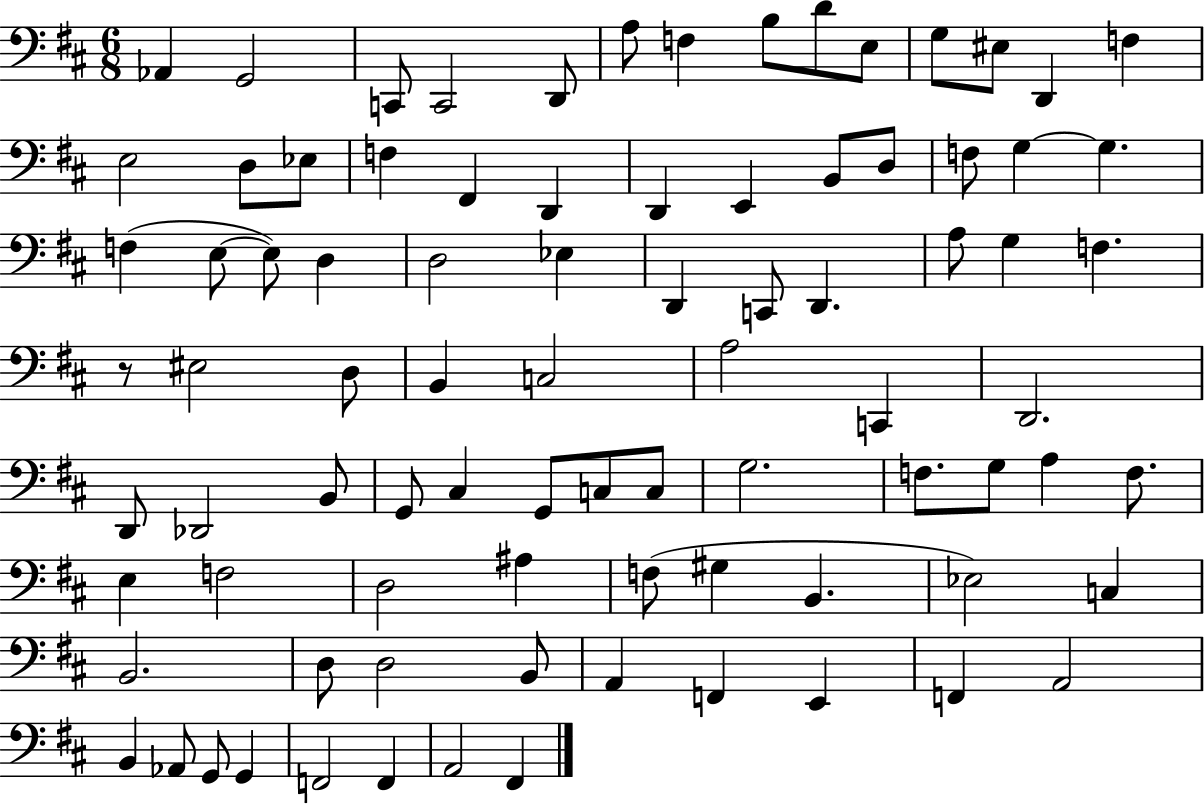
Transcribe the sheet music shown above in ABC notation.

X:1
T:
M:6/8
L:1/8
K:D clef=bass
_A,,2 G,,4 | =C,, =C,,4 D,, | A, =F,2 B, D E, | G, ^E, D,,2 =F,2 |
E,4 D, _E, | =F,2 ^F,,2 D,,2 | D,,2 E,,2 B,, D, | =F, G,2- G,3 |
(=F,2 E,- E,) D,2 | D,4 _E,2 | D,,2 =C,, D,,3 | A, G,2 =F,3 |
z ^E,4 D, | B,,2 =C,4 | A,4 =C,,2 | D,,6 |
D,, _D,,4 B,, | G,, C,2 G,, =C, =C, | G,6 | =F,3/2 G, A,2 =F,3/2 |
E,2 =F,4 | D,4 ^A,2 | (=F, ^G,2 B,,3 | _E,4) =C,2 |
B,,6 | D, D,4 B,, | A,,2 =F,,2 E,,2 | =F,,2 A,,4 |
B,,2 _A,, G,, G,,2 | =F,,4 =F,,2 | A,,4 F,,2 |]